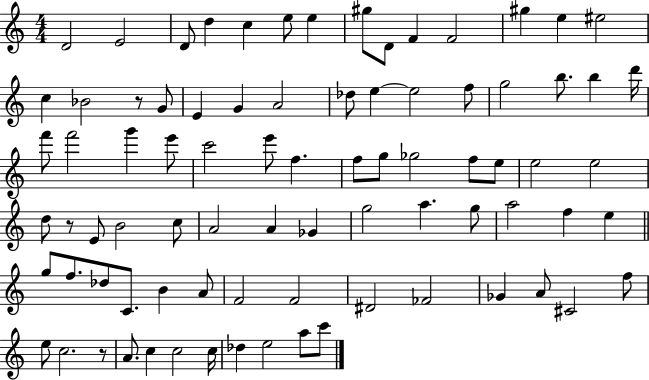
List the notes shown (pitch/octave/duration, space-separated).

D4/h E4/h D4/e D5/q C5/q E5/e E5/q G#5/e D4/e F4/q F4/h G#5/q E5/q E#5/h C5/q Bb4/h R/e G4/e E4/q G4/q A4/h Db5/e E5/q E5/h F5/e G5/h B5/e. B5/q D6/s F6/e F6/h G6/q E6/e C6/h E6/e F5/q. F5/e G5/e Gb5/h F5/e E5/e E5/h E5/h D5/e R/e E4/e B4/h C5/e A4/h A4/q Gb4/q G5/h A5/q. G5/e A5/h F5/q E5/q G5/e F5/e. Db5/e C4/e. B4/q A4/e F4/h F4/h D#4/h Fb4/h Gb4/q A4/e C#4/h F5/e E5/e C5/h. R/e A4/e. C5/q C5/h C5/s Db5/q E5/h A5/e C6/e